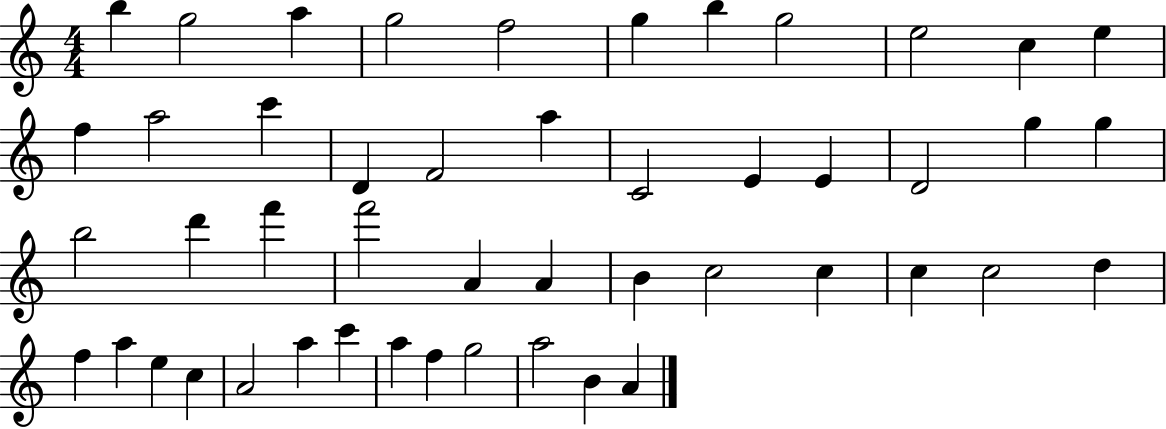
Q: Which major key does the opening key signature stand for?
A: C major